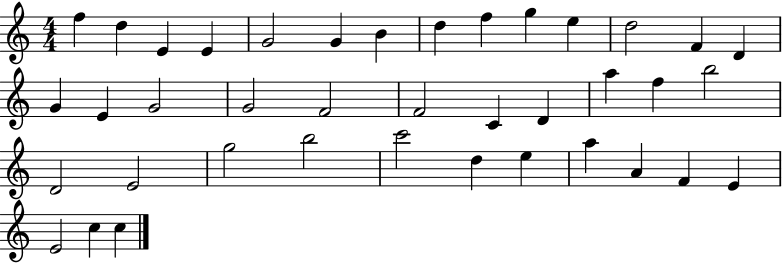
X:1
T:
M:4/4
L:1/8
K:C
f2 d2 E2 E2 | G4 G2 B2 | d2 f2 g2 e2 | d4 F2 D2 |
G2 E2 G4 | G4 F4 | F4 C2 D2 | a2 f2 b4 |
D4 E4 | g4 b4 | c'4 d2 e2 | a2 A2 F2 E2 |
E4 c2 c2 |]